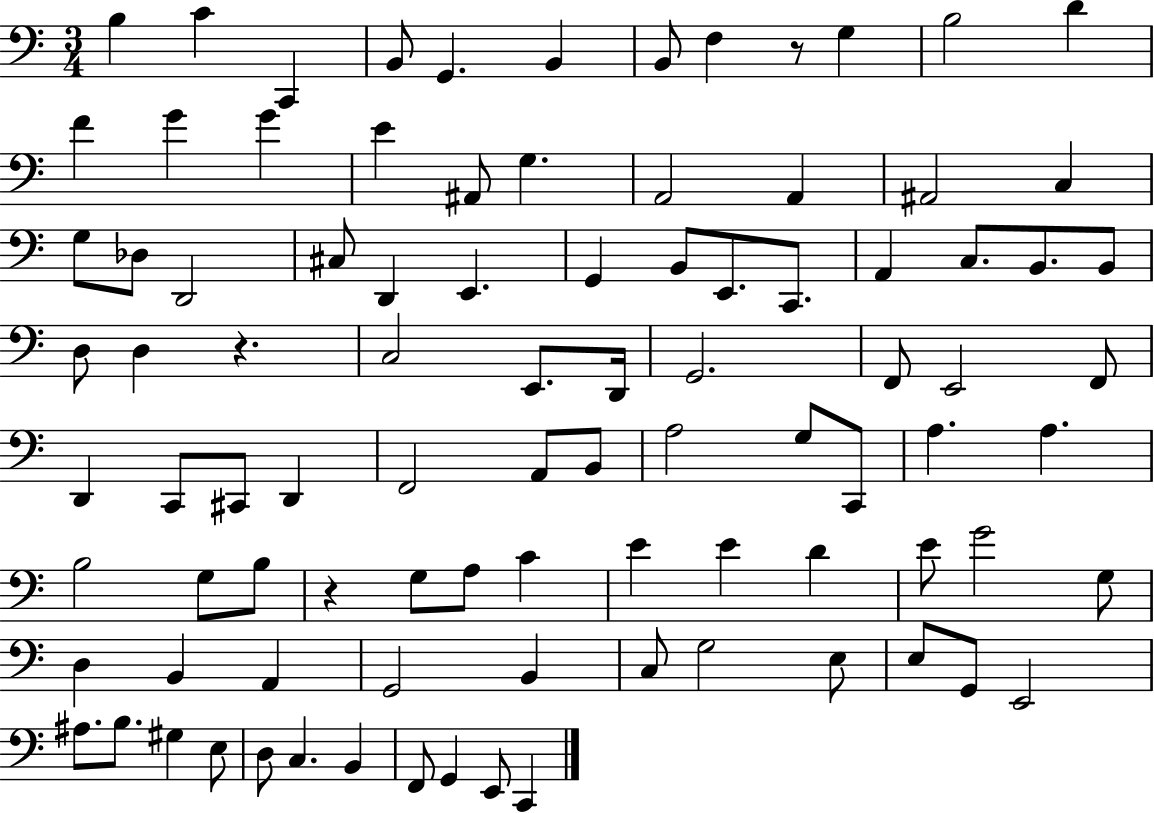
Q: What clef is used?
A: bass